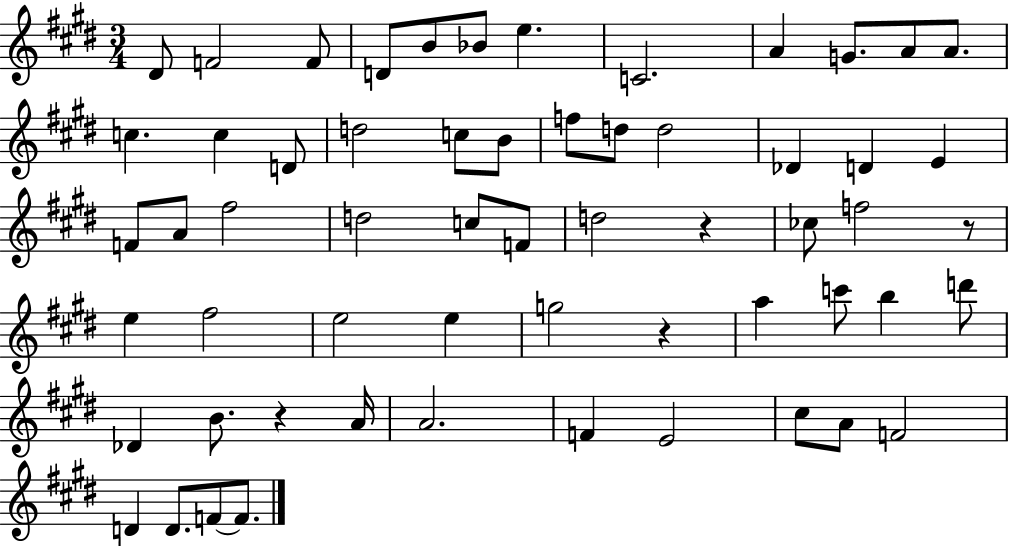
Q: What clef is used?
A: treble